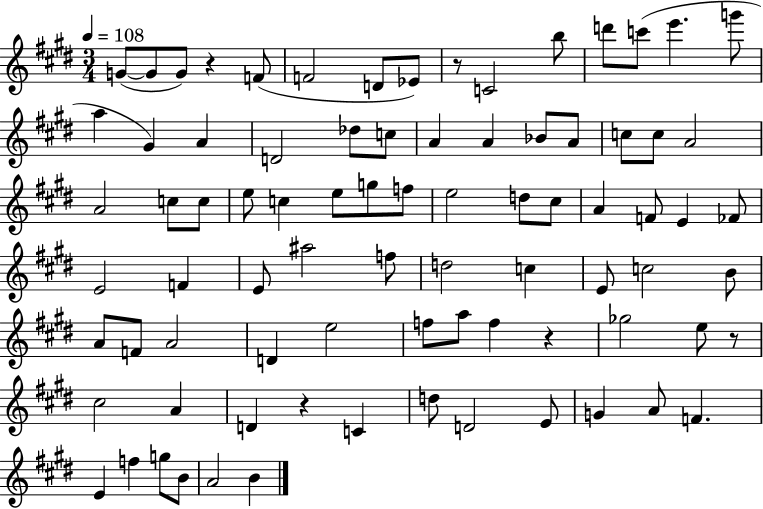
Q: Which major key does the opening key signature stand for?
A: E major